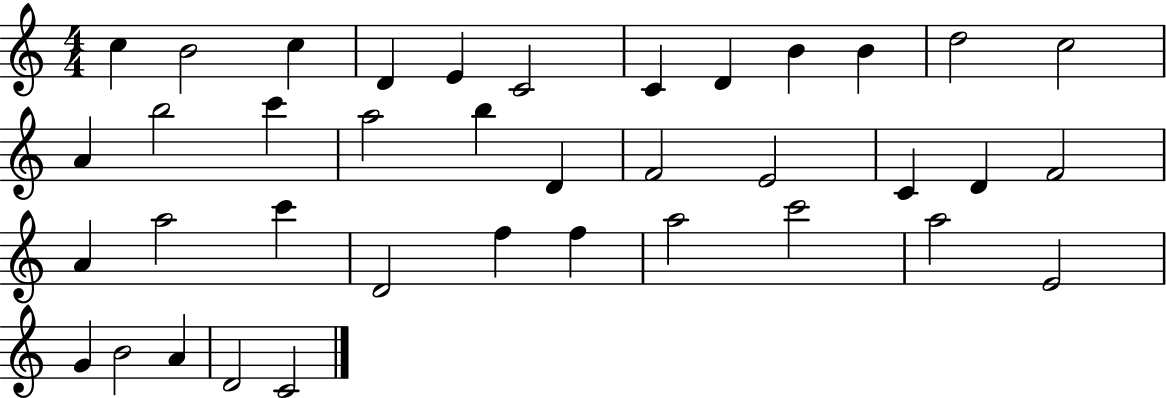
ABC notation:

X:1
T:
M:4/4
L:1/8
K:C
c2 B4 c2 | D2 E2 C4 | C2 D2 B2 B2 | d4 c4 |
A2 b4 c'2 | a4 b2 D2 | F4 E4 | C2 D2 F4 |
A2 a4 c'2 | D4 f2 f2 | a4 c'4 | a4 E4 |
G2 B4 A2 | D4 C4 |]